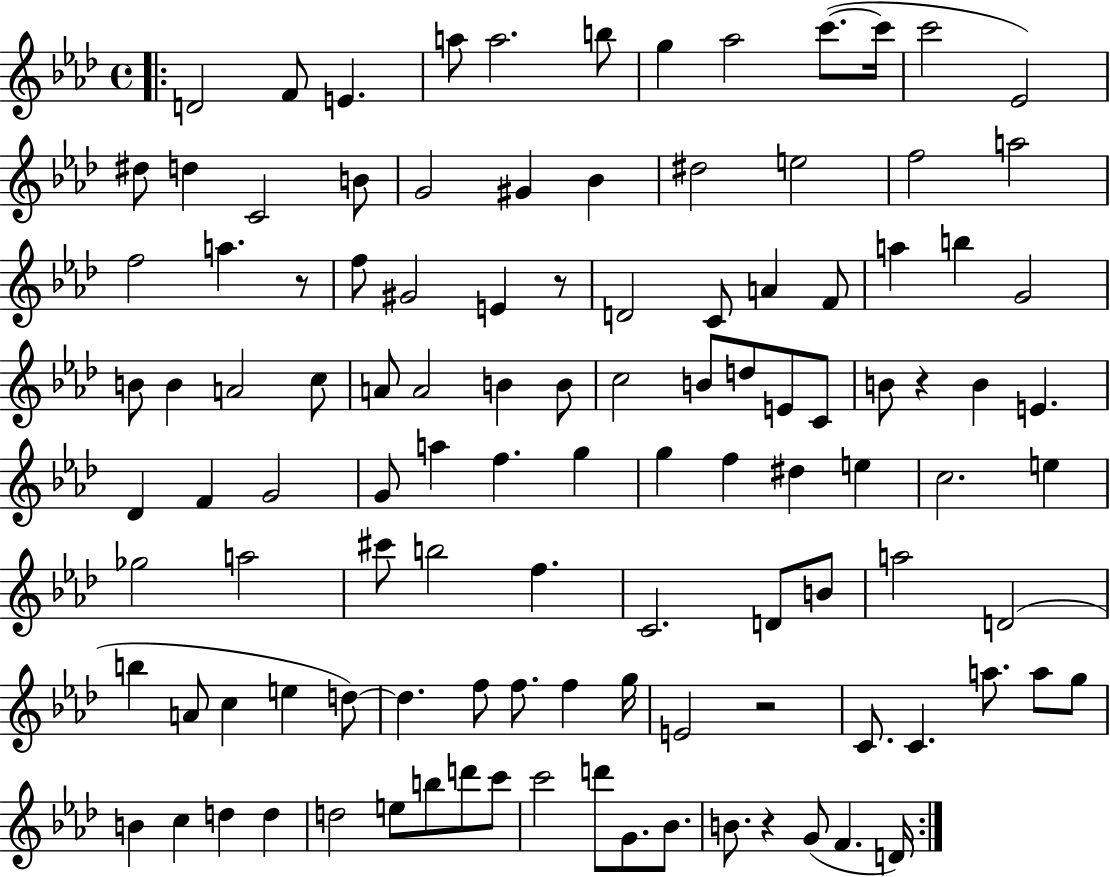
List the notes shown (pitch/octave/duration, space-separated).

D4/h F4/e E4/q. A5/e A5/h. B5/e G5/q Ab5/h C6/e. C6/s C6/h Eb4/h D#5/e D5/q C4/h B4/e G4/h G#4/q Bb4/q D#5/h E5/h F5/h A5/h F5/h A5/q. R/e F5/e G#4/h E4/q R/e D4/h C4/e A4/q F4/e A5/q B5/q G4/h B4/e B4/q A4/h C5/e A4/e A4/h B4/q B4/e C5/h B4/e D5/e E4/e C4/e B4/e R/q B4/q E4/q. Db4/q F4/q G4/h G4/e A5/q F5/q. G5/q G5/q F5/q D#5/q E5/q C5/h. E5/q Gb5/h A5/h C#6/e B5/h F5/q. C4/h. D4/e B4/e A5/h D4/h B5/q A4/e C5/q E5/q D5/e D5/q. F5/e F5/e. F5/q G5/s E4/h R/h C4/e. C4/q. A5/e. A5/e G5/e B4/q C5/q D5/q D5/q D5/h E5/e B5/e D6/e C6/e C6/h D6/e G4/e. Bb4/e. B4/e. R/q G4/e F4/q. D4/s